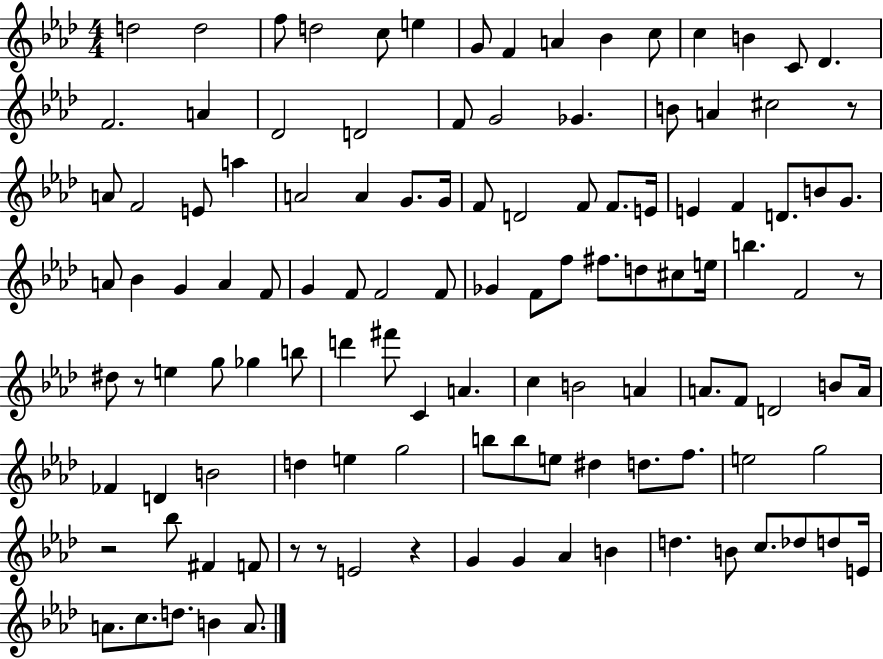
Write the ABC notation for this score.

X:1
T:
M:4/4
L:1/8
K:Ab
=d4 =d4 | f =d4 c =e2 | G F2 =A2 B2 c | c2 =B2 C D3 |
F6 =A2 | D4 =D4 | F G4 _G3 | =B =A2 ^c4 z |
=A F4 =E =a2 | =A4 =A2 G3/2 G/2 | F =D4 F F3/2 =E/2 | =E2 F2 =D3/2 =B G3/2 |
=A B2 G2 =A2 F | G2 F F4 F | _G2 F f ^f3/2 =d ^c =e/2 | =b3 F4 z |
^d z =e2 g _g2 =b | =d'2 ^f' C2 =A3 | c2 =B4 =A2 | =A3/2 F =D4 =B =A/2 |
_F2 =D2 =B4 | =d2 =e2 g4 | =b =b =e ^d2 =d3/2 f3/2 | =e4 g4 |
z4 b ^F2 =F | z z =E4 z2 | G2 G2 A2 =B2 | =d3 =B c3/2 _d =d =E/2 |
=A3/2 c3/2 =d3/2 =B2 =A3/2 |]